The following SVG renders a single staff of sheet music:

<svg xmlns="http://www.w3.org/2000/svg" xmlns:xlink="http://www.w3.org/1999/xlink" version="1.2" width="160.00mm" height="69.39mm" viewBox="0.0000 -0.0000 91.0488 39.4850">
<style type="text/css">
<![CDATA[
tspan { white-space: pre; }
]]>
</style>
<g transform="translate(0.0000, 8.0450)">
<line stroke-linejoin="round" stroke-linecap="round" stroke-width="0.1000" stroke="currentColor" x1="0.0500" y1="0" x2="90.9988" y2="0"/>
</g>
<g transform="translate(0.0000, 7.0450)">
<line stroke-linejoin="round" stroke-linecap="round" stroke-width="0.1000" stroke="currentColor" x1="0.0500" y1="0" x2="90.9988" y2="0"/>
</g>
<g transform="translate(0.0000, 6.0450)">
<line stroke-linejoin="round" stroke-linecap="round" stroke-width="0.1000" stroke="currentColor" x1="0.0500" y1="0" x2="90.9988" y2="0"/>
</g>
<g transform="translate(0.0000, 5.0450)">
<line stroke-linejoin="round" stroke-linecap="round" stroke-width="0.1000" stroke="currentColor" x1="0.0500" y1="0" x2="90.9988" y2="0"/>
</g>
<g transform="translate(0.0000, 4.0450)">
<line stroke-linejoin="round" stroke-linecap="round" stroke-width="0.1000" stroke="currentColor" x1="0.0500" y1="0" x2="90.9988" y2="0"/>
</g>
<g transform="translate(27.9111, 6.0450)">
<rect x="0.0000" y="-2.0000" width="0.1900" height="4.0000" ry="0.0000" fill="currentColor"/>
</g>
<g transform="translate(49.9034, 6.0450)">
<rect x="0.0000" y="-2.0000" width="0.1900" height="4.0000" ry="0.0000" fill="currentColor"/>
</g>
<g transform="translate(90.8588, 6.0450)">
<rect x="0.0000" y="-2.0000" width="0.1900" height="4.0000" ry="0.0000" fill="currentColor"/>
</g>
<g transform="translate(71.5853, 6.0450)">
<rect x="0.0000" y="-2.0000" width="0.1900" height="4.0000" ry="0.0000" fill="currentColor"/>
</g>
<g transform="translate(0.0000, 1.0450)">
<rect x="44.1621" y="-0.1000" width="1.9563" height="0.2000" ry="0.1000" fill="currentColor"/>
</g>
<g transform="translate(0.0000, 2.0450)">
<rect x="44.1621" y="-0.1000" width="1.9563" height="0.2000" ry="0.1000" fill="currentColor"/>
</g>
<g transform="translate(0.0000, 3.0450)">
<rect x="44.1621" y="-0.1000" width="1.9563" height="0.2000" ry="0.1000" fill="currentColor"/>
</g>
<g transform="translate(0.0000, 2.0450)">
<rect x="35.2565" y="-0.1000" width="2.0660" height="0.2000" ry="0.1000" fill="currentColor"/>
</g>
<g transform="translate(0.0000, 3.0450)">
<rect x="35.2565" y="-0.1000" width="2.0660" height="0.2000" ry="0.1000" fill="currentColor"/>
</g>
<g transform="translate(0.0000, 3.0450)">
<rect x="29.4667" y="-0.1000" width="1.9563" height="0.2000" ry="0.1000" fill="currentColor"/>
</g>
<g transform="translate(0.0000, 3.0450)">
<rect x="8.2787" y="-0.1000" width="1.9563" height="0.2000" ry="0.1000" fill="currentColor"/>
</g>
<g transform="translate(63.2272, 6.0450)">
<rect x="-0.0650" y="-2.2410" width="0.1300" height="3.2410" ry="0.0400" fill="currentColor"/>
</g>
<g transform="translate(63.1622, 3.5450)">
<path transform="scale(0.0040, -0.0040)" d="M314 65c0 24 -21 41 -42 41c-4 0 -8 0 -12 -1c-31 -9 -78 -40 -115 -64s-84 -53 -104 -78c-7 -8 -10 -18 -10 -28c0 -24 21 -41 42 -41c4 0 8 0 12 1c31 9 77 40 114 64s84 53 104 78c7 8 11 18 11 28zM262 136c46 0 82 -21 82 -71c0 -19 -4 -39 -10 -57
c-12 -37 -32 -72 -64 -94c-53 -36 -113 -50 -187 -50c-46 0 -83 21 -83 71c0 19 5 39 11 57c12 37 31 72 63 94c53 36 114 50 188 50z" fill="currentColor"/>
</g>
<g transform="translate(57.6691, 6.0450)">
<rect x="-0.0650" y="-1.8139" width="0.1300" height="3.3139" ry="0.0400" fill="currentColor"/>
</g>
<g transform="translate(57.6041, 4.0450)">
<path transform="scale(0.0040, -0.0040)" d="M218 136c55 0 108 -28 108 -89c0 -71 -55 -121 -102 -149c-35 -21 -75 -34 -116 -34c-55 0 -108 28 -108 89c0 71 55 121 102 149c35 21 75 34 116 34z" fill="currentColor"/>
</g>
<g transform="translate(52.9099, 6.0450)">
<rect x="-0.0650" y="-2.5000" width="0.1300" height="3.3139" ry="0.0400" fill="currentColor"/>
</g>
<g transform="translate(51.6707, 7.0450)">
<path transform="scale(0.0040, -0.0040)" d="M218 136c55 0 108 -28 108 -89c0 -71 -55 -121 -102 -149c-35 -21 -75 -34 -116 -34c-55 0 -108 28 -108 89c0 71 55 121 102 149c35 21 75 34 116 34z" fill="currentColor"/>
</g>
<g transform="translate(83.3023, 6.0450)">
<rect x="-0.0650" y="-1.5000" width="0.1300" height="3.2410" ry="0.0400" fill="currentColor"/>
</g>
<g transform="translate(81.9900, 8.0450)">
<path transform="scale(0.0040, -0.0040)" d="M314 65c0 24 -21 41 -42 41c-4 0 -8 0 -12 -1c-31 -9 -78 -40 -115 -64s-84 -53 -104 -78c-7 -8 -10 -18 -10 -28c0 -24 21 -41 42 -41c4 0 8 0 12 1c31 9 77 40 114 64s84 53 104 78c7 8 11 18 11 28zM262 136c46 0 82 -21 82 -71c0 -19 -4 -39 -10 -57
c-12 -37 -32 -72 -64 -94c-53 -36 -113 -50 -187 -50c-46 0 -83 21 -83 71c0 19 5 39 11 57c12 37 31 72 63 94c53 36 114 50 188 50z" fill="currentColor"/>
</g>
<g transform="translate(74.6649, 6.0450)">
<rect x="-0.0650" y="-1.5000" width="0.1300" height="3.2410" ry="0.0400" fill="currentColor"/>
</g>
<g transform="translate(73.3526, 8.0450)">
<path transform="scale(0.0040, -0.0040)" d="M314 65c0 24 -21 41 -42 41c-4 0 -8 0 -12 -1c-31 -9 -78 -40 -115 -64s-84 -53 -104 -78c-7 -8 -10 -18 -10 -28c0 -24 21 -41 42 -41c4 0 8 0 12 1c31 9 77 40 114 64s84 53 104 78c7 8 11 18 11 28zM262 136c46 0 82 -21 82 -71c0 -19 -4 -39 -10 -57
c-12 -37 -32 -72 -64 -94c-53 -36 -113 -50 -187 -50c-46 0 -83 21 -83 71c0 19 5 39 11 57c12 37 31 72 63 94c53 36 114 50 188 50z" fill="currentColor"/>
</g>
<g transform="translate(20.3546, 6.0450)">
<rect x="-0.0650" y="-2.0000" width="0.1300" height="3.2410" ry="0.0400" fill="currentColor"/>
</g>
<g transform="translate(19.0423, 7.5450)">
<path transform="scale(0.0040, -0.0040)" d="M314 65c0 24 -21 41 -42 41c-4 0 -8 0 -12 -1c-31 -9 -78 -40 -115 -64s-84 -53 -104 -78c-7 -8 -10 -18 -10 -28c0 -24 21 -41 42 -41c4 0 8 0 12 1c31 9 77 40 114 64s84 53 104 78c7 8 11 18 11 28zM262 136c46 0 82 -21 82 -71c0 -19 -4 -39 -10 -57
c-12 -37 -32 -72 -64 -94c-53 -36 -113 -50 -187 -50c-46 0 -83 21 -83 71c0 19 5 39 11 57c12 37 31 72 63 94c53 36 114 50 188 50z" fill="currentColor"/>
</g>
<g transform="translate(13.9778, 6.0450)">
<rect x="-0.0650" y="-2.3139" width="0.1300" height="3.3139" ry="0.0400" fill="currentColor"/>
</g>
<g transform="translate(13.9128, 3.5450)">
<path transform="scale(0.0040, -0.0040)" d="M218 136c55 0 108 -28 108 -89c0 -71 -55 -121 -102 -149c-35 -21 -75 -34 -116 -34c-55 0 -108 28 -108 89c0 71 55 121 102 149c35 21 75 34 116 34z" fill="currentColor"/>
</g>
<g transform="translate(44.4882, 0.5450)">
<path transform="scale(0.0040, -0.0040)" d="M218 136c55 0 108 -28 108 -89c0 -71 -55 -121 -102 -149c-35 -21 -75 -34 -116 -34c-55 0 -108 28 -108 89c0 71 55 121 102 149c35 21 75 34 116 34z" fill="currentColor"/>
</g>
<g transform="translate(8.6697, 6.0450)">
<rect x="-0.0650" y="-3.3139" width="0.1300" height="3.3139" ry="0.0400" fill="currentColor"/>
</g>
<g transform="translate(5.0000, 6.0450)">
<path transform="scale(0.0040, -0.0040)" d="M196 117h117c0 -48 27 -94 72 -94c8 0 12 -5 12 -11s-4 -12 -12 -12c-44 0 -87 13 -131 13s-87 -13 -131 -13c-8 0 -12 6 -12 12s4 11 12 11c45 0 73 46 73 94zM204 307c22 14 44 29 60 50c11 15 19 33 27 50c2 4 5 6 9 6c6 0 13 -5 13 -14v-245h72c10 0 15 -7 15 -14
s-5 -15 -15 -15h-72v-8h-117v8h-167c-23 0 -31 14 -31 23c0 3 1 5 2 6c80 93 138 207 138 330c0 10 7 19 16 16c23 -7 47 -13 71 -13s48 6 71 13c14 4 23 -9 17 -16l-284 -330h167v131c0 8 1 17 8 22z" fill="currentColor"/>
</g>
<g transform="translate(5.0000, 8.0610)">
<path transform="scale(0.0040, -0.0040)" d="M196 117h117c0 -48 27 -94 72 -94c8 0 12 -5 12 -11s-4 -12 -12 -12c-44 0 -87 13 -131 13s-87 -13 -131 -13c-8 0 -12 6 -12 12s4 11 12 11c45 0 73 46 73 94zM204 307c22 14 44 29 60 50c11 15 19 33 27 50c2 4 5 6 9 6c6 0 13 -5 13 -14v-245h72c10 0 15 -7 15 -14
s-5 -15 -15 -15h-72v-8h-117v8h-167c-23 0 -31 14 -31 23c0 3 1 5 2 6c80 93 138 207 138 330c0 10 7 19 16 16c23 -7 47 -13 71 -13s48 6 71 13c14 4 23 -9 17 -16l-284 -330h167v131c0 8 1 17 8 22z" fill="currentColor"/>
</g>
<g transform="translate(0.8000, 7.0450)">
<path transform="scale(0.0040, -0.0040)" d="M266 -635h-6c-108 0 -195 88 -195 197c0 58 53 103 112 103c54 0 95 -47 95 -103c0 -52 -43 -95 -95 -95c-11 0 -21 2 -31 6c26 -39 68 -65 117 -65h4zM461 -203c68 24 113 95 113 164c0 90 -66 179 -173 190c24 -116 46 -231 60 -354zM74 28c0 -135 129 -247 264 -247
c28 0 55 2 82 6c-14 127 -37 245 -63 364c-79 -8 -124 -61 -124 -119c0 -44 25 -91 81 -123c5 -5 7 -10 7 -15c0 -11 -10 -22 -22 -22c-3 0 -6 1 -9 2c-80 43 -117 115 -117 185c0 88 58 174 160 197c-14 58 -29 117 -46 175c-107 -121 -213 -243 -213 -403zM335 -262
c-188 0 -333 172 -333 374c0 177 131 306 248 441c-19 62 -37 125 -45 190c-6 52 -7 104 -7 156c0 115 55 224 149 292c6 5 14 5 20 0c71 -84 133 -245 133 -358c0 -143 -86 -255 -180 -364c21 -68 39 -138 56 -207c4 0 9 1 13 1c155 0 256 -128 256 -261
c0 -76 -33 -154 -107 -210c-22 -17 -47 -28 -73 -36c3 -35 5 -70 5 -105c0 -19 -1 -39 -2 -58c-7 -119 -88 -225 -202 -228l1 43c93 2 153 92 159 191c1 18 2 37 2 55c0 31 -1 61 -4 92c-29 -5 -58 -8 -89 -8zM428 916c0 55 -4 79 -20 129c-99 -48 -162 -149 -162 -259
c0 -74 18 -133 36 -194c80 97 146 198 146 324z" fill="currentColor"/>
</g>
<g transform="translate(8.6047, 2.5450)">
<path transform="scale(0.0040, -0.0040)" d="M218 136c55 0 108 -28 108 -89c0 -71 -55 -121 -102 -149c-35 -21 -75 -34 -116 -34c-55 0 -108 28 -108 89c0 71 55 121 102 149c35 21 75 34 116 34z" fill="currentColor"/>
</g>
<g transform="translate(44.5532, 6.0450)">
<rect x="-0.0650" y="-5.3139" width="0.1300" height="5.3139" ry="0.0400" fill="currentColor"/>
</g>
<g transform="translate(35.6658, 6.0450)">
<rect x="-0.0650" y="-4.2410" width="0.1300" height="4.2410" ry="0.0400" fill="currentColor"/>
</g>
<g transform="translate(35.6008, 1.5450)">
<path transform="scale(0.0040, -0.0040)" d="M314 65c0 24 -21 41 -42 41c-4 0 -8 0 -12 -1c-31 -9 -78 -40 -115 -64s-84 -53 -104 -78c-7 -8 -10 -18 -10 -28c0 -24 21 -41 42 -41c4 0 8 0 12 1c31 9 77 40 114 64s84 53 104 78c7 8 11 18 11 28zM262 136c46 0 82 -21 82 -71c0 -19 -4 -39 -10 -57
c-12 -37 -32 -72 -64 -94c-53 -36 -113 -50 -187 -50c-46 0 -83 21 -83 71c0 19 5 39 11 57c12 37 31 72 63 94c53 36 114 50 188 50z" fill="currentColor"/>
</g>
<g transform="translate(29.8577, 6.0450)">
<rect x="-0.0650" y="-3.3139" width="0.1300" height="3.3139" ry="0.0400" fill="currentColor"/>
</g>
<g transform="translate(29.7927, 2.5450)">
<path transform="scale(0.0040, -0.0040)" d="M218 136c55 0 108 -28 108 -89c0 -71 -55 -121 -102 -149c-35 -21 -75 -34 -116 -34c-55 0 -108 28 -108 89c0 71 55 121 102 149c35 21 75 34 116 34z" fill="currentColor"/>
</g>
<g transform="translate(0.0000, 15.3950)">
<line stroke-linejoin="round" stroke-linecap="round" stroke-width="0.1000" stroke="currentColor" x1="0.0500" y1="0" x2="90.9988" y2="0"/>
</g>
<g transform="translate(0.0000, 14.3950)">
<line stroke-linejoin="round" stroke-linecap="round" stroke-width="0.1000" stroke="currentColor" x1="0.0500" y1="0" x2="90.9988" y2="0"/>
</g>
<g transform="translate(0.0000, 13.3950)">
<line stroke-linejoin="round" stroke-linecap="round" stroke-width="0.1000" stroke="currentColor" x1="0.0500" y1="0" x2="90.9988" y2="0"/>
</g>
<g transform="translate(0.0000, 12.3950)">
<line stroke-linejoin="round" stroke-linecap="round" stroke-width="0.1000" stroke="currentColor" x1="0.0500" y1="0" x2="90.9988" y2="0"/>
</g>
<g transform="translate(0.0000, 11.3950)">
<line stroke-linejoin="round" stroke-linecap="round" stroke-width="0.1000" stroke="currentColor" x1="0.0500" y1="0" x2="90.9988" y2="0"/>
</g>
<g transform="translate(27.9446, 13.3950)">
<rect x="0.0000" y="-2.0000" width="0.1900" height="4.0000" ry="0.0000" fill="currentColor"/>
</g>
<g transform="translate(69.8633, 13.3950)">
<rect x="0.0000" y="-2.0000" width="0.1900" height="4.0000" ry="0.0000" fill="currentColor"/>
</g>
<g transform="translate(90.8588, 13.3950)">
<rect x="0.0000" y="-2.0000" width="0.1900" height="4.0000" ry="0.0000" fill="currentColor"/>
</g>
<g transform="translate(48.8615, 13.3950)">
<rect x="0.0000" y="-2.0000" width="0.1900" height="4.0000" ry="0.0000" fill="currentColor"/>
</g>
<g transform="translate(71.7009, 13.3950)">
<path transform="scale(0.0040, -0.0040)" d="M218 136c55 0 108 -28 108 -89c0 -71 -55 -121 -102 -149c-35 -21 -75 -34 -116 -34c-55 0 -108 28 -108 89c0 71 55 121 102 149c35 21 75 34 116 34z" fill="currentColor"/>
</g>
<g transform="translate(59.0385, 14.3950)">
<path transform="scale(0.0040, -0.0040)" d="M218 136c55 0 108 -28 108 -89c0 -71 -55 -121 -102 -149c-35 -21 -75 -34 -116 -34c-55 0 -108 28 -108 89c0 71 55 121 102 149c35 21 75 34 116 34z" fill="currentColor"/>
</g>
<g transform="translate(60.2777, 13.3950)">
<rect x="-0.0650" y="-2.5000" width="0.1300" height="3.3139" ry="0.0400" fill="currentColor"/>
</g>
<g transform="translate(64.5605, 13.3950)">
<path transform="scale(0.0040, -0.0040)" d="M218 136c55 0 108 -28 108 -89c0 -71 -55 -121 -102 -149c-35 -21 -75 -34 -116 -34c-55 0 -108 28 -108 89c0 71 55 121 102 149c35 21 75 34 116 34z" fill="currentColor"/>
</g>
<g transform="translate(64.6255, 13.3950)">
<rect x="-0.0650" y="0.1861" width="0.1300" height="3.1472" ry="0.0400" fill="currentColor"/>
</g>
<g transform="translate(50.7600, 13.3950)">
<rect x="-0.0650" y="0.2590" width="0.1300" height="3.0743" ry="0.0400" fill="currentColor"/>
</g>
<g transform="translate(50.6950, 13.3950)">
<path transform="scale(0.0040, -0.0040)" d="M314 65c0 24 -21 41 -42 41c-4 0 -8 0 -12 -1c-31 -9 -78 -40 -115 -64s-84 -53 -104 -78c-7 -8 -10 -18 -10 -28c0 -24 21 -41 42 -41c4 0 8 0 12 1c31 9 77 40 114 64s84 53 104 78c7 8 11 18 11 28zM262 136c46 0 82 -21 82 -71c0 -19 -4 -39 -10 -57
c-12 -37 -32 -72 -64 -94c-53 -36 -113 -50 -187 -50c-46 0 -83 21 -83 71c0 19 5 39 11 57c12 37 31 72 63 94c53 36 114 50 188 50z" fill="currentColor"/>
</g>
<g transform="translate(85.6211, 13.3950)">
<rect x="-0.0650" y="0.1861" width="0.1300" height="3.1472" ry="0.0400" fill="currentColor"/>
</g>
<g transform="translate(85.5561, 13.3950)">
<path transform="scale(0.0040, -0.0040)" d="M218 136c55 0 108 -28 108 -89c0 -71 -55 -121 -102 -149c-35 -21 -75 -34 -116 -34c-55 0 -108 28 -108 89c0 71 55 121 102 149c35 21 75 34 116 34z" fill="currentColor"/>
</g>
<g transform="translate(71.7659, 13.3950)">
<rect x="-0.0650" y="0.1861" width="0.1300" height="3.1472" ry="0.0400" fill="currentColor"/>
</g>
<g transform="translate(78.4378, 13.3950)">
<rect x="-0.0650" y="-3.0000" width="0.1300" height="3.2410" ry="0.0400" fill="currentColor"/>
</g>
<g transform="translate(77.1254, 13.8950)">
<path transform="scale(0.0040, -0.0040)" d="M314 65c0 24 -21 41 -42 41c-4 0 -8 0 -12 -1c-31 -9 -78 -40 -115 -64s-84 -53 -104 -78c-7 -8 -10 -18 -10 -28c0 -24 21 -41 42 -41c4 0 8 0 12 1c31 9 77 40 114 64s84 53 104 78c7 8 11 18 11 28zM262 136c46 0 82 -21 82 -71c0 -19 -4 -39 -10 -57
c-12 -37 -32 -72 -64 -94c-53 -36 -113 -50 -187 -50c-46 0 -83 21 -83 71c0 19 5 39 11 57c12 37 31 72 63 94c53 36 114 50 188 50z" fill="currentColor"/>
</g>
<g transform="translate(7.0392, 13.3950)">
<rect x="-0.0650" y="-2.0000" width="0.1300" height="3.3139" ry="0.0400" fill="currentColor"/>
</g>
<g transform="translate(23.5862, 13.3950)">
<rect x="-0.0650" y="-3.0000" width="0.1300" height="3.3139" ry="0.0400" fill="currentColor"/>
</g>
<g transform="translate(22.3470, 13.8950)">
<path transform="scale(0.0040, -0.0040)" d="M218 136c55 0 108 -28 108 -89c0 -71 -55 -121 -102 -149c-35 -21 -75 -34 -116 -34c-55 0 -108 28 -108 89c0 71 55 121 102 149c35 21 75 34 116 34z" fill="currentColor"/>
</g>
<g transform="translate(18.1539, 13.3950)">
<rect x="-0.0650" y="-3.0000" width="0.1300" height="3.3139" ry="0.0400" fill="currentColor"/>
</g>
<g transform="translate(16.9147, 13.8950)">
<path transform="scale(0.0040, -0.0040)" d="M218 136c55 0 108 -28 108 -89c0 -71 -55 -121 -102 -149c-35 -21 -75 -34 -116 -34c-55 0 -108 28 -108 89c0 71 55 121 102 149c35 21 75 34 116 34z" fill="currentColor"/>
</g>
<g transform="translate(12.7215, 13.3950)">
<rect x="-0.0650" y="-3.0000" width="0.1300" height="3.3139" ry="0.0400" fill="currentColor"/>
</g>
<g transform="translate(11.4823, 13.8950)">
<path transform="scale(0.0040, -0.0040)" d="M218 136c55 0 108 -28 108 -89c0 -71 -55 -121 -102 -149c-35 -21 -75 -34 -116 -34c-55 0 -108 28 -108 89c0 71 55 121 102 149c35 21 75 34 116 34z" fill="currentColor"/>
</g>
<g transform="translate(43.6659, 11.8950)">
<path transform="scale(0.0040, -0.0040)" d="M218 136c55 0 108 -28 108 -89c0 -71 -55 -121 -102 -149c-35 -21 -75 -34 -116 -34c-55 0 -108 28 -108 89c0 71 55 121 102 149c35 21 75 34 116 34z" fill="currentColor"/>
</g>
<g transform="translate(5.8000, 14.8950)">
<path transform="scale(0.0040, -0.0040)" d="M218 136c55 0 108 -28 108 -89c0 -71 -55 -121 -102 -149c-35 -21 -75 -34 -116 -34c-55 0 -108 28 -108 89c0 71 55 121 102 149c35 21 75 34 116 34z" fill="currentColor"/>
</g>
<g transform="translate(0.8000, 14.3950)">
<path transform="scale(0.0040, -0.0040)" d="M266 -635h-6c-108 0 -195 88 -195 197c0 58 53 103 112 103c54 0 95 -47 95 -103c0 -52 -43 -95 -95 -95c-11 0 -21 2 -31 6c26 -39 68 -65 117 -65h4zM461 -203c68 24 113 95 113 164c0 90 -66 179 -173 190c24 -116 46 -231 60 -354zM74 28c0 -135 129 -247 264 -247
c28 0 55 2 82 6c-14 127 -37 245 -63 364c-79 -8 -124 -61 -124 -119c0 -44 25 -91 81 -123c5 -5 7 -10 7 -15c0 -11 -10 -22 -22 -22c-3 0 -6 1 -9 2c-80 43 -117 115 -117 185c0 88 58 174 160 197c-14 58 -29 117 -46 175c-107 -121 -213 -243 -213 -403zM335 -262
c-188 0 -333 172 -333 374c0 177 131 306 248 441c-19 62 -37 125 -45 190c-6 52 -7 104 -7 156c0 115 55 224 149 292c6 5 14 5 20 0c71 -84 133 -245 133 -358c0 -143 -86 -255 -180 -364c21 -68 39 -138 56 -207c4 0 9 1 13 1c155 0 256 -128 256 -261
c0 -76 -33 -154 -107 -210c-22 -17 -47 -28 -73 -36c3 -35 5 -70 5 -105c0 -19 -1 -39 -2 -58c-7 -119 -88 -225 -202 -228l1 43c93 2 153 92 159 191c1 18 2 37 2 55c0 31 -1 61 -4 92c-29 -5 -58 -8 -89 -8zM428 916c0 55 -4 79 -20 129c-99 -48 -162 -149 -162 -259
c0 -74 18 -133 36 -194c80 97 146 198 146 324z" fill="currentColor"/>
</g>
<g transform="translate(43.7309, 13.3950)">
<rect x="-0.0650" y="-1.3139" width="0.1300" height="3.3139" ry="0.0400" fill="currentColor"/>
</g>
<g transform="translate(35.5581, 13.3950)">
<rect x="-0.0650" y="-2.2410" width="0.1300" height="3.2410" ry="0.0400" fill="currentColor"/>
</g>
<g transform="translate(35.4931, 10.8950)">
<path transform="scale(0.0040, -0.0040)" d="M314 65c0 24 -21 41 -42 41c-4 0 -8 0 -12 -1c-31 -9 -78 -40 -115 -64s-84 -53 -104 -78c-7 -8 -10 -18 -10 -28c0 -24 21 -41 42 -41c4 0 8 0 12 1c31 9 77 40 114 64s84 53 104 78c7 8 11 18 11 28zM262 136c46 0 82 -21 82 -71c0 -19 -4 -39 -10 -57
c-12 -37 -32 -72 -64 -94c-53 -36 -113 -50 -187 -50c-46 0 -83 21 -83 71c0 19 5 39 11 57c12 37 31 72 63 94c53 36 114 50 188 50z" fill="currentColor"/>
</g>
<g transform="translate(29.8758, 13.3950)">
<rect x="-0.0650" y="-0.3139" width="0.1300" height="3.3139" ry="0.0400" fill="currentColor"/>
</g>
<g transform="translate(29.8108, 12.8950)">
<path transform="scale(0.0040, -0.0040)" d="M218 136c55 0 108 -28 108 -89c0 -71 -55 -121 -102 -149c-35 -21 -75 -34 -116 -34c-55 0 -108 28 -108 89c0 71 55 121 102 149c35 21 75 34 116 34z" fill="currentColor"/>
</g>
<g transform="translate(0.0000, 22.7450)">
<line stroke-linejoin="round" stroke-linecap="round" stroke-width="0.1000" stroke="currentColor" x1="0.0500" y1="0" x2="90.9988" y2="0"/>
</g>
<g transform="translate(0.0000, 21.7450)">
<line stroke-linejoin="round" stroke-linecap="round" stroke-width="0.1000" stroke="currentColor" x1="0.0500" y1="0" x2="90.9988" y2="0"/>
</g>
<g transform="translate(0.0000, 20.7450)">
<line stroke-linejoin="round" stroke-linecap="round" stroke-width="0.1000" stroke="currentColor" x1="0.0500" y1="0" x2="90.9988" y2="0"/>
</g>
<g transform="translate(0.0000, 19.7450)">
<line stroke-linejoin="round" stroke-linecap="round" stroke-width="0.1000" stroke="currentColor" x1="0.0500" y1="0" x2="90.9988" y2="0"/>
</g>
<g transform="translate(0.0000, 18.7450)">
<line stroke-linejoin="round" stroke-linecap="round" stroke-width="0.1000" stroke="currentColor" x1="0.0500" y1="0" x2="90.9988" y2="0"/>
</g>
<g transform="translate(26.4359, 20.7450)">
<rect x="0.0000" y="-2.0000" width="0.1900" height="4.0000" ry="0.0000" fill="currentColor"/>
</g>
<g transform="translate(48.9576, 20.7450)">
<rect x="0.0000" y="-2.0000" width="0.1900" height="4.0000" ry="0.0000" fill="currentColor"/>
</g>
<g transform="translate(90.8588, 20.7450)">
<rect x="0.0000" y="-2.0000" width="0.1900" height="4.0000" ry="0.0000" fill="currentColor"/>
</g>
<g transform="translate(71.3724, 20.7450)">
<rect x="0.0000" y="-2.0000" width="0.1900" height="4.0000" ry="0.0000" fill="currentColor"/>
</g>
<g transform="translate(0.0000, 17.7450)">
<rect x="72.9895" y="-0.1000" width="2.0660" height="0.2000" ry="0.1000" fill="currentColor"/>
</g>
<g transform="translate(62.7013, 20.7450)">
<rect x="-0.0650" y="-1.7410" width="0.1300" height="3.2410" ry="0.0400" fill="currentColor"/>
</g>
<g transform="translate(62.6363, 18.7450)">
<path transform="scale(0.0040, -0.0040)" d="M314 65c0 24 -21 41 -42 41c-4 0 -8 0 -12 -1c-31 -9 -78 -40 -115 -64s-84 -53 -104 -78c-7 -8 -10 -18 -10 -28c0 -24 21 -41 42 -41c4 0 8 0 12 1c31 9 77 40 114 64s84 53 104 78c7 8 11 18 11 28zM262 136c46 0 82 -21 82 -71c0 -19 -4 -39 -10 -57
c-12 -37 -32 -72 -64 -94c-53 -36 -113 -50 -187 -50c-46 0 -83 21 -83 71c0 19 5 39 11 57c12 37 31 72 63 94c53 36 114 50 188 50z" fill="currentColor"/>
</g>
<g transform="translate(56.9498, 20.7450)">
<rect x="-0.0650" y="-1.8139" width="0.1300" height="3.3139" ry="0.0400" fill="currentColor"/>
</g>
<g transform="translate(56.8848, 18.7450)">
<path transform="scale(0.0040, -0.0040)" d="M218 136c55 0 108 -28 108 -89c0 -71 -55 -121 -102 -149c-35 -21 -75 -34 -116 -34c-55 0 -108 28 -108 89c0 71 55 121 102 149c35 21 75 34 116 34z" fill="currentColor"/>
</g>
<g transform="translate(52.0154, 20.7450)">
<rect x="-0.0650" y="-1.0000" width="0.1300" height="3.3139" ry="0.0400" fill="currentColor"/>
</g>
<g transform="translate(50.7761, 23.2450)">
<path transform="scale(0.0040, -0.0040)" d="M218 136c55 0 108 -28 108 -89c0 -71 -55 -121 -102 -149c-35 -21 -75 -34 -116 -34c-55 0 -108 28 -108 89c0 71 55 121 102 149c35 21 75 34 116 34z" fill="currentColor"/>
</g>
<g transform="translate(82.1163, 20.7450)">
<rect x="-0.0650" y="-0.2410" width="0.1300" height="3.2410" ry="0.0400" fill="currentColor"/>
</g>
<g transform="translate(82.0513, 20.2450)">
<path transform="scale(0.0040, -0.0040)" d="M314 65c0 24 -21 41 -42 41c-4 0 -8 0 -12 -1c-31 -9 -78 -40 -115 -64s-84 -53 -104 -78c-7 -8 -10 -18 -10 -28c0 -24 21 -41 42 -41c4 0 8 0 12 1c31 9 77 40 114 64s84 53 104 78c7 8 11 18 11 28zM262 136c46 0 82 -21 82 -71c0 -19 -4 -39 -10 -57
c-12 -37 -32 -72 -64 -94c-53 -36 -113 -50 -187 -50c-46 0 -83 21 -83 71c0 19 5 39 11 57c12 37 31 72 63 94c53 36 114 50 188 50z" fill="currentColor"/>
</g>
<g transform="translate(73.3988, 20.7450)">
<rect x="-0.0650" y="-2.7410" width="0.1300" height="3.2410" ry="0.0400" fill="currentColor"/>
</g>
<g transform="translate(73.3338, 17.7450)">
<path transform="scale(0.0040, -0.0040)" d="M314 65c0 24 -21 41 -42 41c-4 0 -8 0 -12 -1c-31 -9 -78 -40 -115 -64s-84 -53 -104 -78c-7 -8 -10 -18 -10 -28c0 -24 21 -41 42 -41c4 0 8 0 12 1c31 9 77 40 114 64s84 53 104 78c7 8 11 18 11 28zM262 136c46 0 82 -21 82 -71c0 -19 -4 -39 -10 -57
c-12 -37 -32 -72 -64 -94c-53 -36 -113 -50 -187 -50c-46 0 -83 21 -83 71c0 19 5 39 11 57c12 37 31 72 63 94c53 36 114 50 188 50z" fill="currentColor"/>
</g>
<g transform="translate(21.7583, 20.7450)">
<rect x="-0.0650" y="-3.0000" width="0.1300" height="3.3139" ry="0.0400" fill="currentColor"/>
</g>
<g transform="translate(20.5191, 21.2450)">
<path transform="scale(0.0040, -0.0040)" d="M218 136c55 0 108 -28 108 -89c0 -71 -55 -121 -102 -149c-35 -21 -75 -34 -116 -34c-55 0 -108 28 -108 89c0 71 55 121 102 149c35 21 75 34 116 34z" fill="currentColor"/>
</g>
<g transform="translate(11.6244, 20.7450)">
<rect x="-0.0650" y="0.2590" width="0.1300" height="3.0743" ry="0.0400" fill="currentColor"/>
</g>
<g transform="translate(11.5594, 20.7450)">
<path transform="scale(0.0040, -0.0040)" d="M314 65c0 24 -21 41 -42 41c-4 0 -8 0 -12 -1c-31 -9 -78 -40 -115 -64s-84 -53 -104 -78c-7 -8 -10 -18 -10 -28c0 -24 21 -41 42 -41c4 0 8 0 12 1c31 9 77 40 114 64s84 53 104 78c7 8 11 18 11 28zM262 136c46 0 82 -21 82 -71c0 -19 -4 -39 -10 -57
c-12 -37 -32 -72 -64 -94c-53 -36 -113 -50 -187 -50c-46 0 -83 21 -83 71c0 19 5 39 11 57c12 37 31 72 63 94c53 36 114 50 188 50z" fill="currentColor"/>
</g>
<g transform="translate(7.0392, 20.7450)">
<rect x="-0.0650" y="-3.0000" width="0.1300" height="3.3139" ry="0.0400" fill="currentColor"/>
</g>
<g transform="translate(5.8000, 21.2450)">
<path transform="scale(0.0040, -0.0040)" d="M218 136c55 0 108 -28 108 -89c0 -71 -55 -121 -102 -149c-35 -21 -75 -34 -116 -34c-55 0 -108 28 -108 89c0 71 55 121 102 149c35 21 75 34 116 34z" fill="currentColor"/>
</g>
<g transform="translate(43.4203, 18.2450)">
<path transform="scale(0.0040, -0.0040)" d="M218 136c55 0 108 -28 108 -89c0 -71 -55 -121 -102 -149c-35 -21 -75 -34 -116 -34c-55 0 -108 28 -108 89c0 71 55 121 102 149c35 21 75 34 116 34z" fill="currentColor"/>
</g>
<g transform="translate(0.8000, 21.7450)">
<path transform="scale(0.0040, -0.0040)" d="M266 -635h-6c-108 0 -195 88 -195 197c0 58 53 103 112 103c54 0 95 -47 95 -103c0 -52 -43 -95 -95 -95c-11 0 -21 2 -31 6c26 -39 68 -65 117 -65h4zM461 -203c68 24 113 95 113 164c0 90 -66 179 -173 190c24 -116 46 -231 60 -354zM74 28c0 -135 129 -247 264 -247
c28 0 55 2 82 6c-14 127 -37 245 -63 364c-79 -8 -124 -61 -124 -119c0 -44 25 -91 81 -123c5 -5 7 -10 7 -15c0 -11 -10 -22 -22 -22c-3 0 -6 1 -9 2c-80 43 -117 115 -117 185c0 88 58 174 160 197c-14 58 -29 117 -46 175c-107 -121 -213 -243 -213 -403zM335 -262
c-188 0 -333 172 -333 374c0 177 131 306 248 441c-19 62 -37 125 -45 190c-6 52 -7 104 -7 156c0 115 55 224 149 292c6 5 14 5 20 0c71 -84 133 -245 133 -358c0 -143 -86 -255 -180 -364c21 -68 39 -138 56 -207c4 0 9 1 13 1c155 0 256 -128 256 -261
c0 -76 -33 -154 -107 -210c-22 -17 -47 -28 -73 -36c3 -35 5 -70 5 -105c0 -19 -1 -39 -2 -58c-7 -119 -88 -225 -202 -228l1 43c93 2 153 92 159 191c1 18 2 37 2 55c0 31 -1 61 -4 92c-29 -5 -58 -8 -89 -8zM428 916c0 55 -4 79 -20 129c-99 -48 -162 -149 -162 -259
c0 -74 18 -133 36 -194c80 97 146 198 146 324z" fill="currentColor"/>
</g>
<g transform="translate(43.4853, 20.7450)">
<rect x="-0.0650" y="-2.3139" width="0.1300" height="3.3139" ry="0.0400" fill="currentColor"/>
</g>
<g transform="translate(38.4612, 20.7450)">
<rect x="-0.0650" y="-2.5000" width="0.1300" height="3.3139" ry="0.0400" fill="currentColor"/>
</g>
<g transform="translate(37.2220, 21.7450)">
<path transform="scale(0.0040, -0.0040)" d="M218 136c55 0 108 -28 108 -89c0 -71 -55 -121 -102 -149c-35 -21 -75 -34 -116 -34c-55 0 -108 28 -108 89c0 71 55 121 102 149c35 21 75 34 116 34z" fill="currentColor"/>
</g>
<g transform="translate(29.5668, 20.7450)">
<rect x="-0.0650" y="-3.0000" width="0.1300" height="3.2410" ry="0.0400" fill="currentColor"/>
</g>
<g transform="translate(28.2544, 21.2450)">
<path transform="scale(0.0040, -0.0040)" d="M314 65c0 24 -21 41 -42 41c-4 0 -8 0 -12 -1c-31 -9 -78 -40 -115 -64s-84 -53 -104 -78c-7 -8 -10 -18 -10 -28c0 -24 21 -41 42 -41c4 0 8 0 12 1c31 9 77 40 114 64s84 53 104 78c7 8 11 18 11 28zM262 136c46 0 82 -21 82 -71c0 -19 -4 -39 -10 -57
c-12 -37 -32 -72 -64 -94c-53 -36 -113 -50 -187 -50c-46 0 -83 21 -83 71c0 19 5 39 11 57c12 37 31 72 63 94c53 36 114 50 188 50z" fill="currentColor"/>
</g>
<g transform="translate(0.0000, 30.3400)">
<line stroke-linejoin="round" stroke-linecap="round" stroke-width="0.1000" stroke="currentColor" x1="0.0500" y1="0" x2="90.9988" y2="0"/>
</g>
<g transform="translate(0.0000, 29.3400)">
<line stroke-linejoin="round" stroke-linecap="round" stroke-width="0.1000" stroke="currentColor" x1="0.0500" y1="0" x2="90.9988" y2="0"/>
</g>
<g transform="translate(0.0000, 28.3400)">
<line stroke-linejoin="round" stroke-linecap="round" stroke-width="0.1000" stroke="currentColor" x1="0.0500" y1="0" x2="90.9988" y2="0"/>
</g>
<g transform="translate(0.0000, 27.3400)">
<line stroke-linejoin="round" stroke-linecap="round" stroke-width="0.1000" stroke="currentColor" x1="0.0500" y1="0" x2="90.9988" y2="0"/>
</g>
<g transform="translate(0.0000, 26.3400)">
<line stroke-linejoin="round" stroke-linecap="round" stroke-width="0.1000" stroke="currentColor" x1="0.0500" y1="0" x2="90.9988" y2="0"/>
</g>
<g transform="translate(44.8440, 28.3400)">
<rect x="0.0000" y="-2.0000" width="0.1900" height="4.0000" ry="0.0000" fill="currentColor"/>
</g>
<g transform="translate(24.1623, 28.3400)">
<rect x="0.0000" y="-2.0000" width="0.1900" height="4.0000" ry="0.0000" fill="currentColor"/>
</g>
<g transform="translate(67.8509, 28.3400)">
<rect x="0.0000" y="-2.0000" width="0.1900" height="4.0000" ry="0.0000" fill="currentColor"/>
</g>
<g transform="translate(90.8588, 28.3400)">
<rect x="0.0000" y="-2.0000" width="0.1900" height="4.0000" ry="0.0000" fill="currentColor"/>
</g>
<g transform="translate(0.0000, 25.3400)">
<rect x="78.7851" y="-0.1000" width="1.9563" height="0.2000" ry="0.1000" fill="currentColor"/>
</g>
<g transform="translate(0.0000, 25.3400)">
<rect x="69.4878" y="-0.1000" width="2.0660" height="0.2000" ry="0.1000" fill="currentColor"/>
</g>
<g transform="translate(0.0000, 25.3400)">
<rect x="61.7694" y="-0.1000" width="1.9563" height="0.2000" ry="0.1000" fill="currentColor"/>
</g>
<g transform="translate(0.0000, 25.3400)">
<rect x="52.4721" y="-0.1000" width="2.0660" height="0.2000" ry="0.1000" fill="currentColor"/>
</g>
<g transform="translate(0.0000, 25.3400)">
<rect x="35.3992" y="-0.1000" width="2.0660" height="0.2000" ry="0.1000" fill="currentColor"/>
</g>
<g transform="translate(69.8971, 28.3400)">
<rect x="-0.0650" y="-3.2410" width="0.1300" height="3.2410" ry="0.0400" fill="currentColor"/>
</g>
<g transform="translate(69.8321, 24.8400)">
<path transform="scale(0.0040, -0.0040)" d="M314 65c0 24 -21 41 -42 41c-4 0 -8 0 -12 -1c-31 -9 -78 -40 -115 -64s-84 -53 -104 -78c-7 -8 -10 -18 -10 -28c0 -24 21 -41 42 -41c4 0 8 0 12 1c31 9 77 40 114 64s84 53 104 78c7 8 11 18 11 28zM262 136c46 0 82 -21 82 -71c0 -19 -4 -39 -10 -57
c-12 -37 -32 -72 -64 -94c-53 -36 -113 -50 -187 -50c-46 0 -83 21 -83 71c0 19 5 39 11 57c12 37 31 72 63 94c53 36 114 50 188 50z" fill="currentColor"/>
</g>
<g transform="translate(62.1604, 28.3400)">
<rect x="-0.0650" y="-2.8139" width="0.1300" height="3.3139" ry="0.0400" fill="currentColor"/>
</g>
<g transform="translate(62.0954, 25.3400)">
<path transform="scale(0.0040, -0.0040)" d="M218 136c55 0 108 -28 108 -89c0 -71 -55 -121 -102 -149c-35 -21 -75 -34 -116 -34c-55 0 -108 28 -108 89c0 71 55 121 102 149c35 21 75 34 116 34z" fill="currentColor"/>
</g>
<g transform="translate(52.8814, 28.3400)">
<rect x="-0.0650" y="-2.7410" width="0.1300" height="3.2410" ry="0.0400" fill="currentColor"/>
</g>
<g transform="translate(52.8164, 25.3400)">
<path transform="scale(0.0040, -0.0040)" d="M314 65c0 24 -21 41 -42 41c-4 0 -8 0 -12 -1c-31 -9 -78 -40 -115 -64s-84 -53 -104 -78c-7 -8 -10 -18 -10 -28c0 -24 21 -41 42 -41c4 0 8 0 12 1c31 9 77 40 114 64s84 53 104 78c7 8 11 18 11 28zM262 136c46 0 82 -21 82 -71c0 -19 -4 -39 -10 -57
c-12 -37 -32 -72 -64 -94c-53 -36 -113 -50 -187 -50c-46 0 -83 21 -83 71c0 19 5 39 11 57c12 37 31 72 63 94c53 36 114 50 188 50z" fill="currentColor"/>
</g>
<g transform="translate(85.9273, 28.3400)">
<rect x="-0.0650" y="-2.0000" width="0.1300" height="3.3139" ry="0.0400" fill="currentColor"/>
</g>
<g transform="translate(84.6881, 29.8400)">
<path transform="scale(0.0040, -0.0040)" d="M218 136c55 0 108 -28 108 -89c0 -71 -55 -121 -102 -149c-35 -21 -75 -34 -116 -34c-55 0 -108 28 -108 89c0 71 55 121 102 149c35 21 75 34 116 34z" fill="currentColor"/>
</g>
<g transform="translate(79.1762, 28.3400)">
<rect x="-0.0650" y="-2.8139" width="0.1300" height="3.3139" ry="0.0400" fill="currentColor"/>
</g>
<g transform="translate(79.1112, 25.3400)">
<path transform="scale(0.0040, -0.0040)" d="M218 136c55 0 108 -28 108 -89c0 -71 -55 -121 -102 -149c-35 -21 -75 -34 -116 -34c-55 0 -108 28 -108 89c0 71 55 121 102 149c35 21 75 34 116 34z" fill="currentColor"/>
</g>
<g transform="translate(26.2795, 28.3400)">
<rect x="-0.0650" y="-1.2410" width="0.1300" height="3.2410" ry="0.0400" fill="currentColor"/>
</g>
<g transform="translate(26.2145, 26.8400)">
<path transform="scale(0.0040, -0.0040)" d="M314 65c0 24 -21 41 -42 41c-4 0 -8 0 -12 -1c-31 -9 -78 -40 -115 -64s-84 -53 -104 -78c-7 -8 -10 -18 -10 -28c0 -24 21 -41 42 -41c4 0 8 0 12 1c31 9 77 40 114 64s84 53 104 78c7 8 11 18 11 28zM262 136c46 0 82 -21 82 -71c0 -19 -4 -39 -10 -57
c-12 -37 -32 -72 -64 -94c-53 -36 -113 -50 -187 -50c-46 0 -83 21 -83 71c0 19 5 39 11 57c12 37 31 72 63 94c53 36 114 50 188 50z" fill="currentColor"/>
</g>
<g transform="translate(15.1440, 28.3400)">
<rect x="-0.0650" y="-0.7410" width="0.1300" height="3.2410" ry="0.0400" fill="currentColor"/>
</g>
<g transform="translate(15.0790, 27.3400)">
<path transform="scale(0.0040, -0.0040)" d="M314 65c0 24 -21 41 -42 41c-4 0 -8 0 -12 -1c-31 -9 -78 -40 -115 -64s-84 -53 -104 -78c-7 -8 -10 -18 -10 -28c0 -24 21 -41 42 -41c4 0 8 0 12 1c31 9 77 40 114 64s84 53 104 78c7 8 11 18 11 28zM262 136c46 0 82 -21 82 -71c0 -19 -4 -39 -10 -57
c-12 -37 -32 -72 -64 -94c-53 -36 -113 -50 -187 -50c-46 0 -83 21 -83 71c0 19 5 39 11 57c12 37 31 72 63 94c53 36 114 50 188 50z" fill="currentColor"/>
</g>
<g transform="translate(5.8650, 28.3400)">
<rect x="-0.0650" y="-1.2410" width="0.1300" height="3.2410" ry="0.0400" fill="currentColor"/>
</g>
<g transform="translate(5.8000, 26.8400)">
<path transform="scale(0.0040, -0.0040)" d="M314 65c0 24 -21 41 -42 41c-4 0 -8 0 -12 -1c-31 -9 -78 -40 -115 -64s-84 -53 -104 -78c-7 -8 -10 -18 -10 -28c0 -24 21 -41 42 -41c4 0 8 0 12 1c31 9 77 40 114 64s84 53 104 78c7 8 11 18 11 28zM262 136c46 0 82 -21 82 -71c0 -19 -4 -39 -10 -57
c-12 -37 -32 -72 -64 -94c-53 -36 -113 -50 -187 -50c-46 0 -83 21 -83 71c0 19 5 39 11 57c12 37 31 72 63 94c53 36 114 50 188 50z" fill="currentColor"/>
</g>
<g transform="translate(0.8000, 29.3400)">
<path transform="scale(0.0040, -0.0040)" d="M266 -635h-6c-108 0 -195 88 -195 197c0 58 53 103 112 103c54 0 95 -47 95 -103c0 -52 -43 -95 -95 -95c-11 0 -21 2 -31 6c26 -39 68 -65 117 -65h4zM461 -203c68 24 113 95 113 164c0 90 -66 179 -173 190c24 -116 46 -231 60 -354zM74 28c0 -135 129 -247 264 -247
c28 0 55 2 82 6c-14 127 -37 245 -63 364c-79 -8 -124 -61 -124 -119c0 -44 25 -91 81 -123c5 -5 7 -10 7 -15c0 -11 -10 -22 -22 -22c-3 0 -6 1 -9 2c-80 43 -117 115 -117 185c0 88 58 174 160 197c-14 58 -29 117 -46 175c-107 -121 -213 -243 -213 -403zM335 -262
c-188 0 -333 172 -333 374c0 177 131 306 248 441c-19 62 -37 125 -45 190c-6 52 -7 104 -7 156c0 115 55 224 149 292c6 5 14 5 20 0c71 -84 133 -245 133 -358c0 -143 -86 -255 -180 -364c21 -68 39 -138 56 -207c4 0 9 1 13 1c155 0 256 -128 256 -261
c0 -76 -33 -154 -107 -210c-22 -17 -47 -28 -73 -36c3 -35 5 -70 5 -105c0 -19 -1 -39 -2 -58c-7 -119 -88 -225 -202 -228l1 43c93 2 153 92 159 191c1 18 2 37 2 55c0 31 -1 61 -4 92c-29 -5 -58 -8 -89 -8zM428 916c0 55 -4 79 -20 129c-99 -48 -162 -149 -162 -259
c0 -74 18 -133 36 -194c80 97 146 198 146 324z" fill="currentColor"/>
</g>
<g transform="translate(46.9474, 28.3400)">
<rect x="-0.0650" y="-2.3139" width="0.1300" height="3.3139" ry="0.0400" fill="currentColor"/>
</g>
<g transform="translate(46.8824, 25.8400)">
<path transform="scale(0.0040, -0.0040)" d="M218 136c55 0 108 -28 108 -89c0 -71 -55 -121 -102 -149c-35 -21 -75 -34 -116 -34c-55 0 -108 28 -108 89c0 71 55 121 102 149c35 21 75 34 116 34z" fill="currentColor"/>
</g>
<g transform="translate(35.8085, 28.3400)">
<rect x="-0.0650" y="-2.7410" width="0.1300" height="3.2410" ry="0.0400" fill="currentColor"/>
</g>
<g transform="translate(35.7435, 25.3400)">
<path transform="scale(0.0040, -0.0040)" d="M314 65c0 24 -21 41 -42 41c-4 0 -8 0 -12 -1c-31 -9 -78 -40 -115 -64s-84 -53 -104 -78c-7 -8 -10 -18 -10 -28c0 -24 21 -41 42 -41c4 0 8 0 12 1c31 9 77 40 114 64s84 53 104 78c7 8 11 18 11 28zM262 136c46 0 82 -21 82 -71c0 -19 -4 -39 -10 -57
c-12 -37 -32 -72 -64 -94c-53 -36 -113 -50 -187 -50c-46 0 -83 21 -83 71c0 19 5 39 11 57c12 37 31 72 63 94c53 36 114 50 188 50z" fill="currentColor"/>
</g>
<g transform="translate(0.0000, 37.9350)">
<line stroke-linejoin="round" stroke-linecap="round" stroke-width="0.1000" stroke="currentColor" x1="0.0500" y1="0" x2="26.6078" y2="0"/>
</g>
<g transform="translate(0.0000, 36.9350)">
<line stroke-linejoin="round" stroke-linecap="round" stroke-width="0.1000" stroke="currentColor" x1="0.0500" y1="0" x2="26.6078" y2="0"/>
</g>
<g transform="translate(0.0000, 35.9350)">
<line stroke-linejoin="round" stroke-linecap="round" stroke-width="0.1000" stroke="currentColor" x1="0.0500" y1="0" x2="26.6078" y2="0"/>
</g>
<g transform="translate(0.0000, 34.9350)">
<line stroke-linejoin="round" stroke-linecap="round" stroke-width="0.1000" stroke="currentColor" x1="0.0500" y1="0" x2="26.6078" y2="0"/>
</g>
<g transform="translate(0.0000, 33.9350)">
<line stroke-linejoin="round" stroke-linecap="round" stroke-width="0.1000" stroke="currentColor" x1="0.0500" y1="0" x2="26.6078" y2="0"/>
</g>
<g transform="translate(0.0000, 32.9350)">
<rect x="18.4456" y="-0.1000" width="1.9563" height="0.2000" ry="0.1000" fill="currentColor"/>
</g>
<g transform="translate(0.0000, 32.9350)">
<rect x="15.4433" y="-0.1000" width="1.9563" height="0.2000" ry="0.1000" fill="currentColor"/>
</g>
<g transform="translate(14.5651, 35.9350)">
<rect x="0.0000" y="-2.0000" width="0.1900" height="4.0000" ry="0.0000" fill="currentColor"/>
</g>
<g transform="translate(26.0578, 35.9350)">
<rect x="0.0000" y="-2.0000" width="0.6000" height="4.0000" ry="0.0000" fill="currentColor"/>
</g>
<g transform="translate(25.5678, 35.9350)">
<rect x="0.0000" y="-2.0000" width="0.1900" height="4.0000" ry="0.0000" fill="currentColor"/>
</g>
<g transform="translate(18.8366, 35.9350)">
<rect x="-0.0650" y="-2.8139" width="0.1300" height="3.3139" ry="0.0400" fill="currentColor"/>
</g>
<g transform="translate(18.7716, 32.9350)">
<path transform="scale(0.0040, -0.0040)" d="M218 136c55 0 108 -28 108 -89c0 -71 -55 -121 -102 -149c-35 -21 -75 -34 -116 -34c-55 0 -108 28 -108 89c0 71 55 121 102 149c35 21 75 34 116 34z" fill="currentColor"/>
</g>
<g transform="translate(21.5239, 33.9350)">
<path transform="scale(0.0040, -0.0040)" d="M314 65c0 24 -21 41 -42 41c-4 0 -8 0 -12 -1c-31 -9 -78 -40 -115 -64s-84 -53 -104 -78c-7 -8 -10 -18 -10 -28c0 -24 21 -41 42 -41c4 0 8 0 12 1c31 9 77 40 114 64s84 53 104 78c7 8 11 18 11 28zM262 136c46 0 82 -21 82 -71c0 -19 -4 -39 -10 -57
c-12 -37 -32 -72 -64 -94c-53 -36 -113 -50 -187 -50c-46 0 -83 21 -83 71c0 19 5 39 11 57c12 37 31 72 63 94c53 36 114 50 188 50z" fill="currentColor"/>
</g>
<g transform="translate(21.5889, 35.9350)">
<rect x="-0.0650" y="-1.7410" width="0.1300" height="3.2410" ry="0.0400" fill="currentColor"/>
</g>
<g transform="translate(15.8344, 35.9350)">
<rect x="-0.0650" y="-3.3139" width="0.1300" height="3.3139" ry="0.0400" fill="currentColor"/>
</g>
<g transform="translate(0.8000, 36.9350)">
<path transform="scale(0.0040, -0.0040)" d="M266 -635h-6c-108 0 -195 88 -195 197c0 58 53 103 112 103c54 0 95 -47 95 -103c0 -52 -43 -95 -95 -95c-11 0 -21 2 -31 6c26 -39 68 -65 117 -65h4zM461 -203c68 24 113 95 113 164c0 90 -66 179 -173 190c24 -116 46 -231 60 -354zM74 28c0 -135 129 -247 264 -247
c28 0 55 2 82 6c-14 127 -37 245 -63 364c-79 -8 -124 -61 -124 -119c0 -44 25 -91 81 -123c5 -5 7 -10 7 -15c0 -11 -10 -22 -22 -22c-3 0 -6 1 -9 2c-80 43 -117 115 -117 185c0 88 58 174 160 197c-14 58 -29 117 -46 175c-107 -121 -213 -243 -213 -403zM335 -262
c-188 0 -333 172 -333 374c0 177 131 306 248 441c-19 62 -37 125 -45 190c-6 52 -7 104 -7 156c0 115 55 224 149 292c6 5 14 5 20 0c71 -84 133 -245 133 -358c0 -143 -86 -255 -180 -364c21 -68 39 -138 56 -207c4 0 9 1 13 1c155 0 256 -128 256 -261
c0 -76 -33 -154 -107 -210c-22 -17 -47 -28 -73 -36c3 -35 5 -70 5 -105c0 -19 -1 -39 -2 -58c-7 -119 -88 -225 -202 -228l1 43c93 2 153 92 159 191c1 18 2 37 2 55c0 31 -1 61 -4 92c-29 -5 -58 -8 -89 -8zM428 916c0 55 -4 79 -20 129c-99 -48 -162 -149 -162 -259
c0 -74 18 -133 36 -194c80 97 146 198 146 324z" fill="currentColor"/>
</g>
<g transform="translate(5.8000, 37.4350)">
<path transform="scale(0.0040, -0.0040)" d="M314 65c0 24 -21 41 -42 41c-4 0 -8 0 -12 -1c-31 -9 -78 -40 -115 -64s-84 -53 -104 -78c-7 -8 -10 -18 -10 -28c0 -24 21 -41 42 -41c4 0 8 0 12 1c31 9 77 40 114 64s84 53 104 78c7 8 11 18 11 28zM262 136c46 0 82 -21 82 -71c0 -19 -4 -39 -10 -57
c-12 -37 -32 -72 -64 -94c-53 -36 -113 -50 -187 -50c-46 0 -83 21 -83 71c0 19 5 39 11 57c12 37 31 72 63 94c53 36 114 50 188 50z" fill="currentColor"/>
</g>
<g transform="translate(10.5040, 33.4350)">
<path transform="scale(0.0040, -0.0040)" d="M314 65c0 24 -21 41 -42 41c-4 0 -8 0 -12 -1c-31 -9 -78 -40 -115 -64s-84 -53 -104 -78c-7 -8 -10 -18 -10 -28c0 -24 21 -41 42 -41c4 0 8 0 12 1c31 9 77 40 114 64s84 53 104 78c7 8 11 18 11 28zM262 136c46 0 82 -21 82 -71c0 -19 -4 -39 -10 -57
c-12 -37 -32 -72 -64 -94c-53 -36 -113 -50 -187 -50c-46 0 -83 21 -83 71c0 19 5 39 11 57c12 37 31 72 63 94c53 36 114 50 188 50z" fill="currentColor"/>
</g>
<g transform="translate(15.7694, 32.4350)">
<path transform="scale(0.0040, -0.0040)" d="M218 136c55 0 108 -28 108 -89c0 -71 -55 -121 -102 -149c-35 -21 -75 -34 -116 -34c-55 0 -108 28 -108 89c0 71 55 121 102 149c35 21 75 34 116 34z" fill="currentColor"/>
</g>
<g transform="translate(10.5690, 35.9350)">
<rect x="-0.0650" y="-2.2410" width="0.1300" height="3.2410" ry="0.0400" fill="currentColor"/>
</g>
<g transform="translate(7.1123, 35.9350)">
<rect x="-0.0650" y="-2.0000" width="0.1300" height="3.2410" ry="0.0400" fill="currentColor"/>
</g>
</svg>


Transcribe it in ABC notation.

X:1
T:
M:4/4
L:1/8
K:C
b2 g2 F4 | b2 d'4 f'2 | G2 f2 g4 | E4 E4 |
F2 A2 A2 A2 | c2 g4 e2 | B4 G2 B2 | B2 A4 B2 |
A2 B4 A2 | A4 G2 g2 | D2 f2 f4 | a4 c4 |
e4 d4 | e4 a4 | g2 a4 a2 | b4 a2 F2 |
F4 g4 | b2 a2 f4 |]